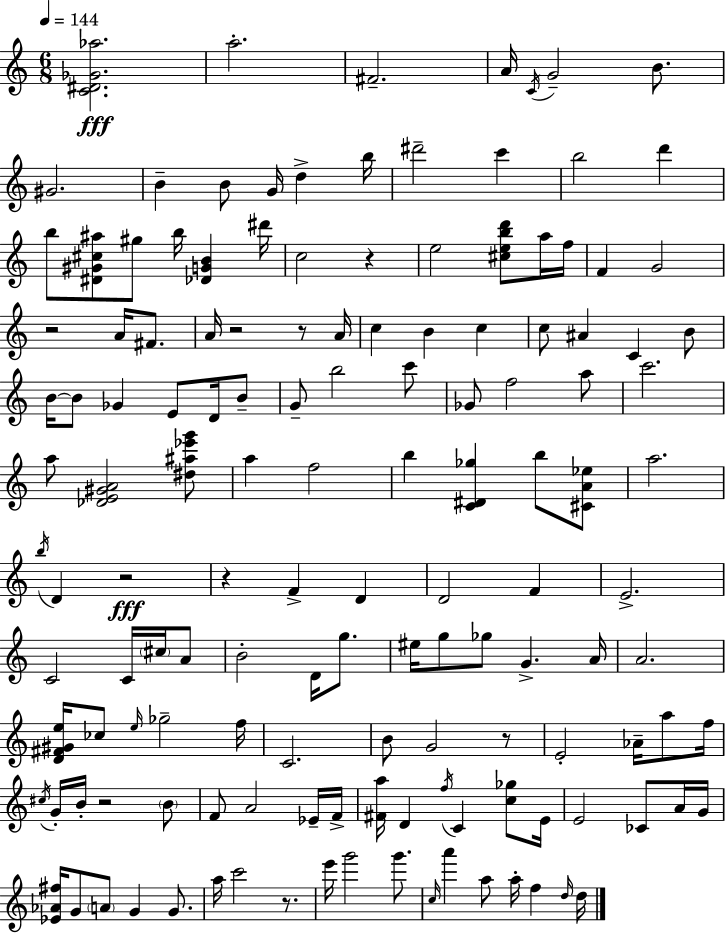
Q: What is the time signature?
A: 6/8